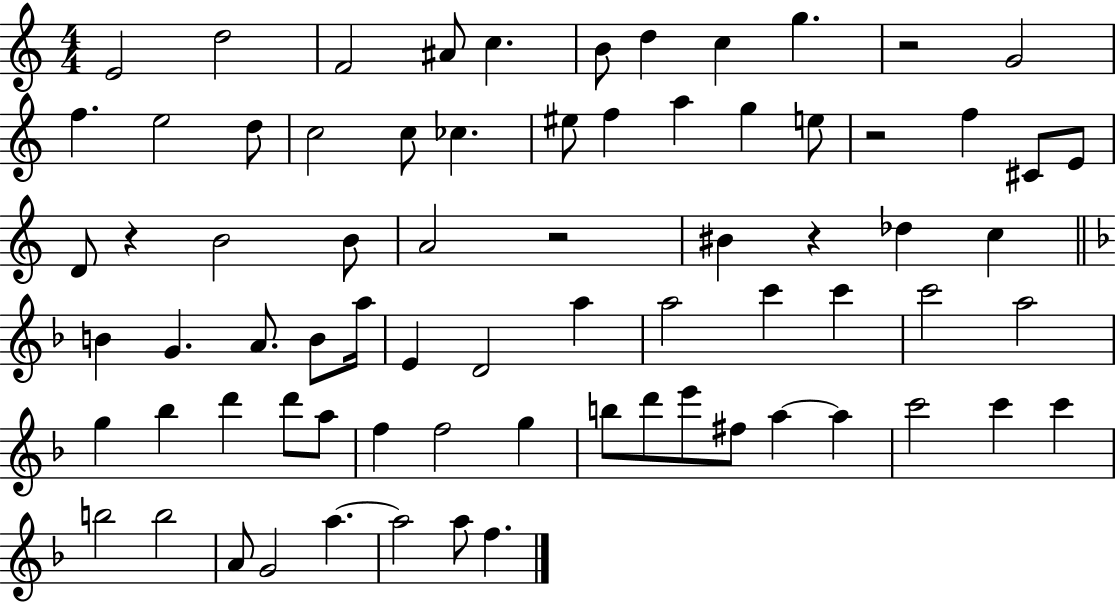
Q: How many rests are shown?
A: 5